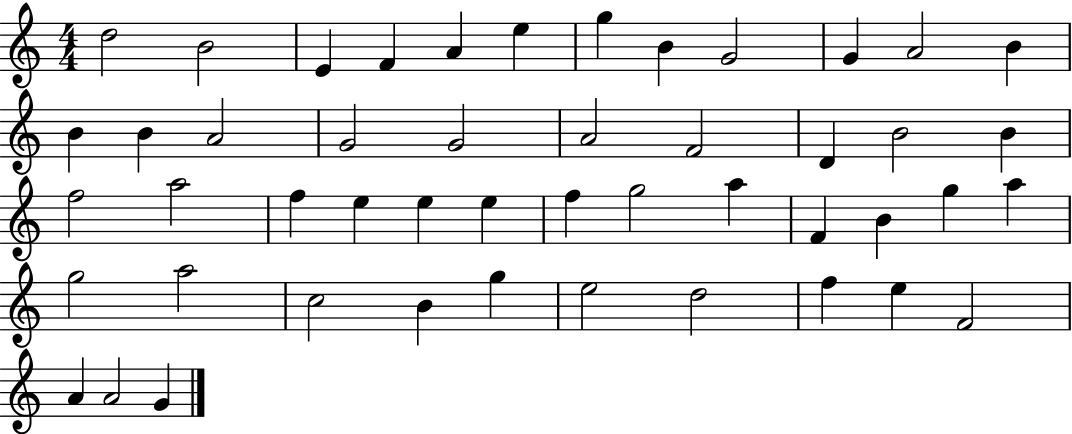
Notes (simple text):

D5/h B4/h E4/q F4/q A4/q E5/q G5/q B4/q G4/h G4/q A4/h B4/q B4/q B4/q A4/h G4/h G4/h A4/h F4/h D4/q B4/h B4/q F5/h A5/h F5/q E5/q E5/q E5/q F5/q G5/h A5/q F4/q B4/q G5/q A5/q G5/h A5/h C5/h B4/q G5/q E5/h D5/h F5/q E5/q F4/h A4/q A4/h G4/q